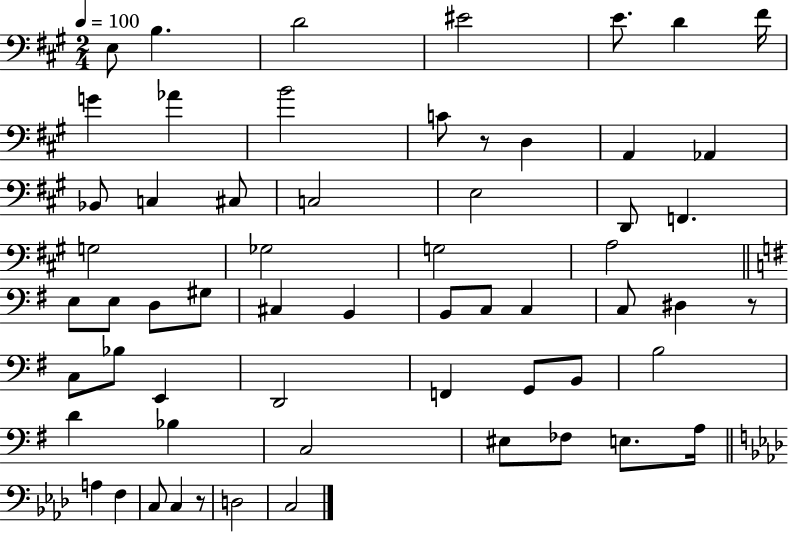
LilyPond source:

{
  \clef bass
  \numericTimeSignature
  \time 2/4
  \key a \major
  \tempo 4 = 100
  e8 b4. | d'2 | eis'2 | e'8. d'4 fis'16 | \break g'4 aes'4 | b'2 | c'8 r8 d4 | a,4 aes,4 | \break bes,8 c4 cis8 | c2 | e2 | d,8 f,4. | \break g2 | ges2 | g2 | a2 | \break \bar "||" \break \key g \major e8 e8 d8 gis8 | cis4 b,4 | b,8 c8 c4 | c8 dis4 r8 | \break c8 bes8 e,4 | d,2 | f,4 g,8 b,8 | b2 | \break d'4 bes4 | c2 | eis8 fes8 e8. a16 | \bar "||" \break \key aes \major a4 f4 | c8 c4 r8 | d2 | c2 | \break \bar "|."
}